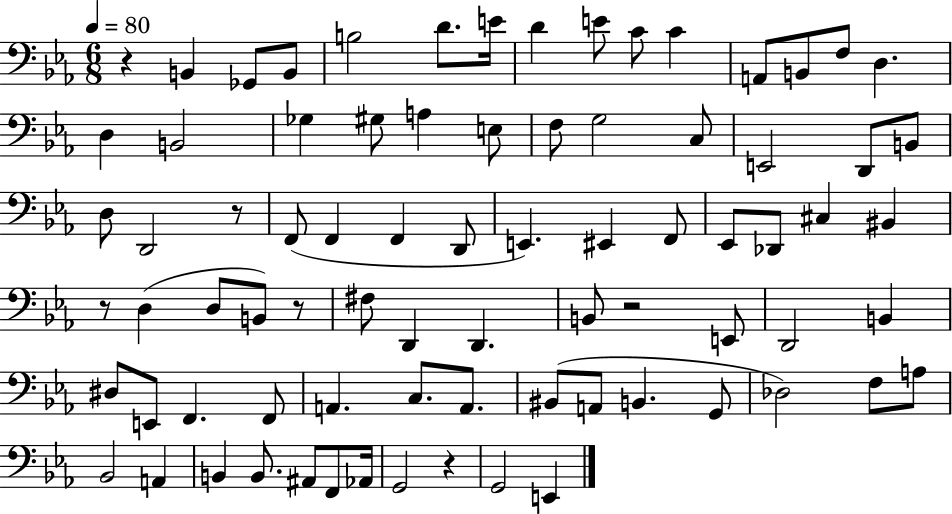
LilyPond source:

{
  \clef bass
  \numericTimeSignature
  \time 6/8
  \key ees \major
  \tempo 4 = 80
  r4 b,4 ges,8 b,8 | b2 d'8. e'16 | d'4 e'8 c'8 c'4 | a,8 b,8 f8 d4. | \break d4 b,2 | ges4 gis8 a4 e8 | f8 g2 c8 | e,2 d,8 b,8 | \break d8 d,2 r8 | f,8( f,4 f,4 d,8 | e,4.) eis,4 f,8 | ees,8 des,8 cis4 bis,4 | \break r8 d4( d8 b,8) r8 | fis8 d,4 d,4. | b,8 r2 e,8 | d,2 b,4 | \break dis8 e,8 f,4. f,8 | a,4. c8. a,8. | bis,8( a,8 b,4. g,8 | des2) f8 a8 | \break bes,2 a,4 | b,4 b,8. ais,8 f,8 aes,16 | g,2 r4 | g,2 e,4 | \break \bar "|."
}